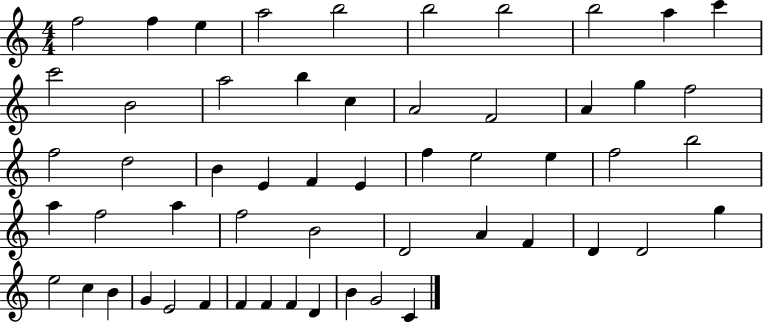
X:1
T:
M:4/4
L:1/8
K:C
f4 f2 e2 | a4 b4 | b4 b4 | b4 a2 c'2 |
c'4 B4 | a4 b2 c2 | A4 F4 | A2 g2 f4 |
f4 d4 | B2 E2 F2 E2 | f2 e4 e2 | f4 b4 |
a2 f4 a2 | f4 B4 | D4 A2 F2 | D2 D4 g2 |
e4 c2 B2 | G2 E4 F2 | F2 F2 F2 D2 | B2 G4 C2 |]